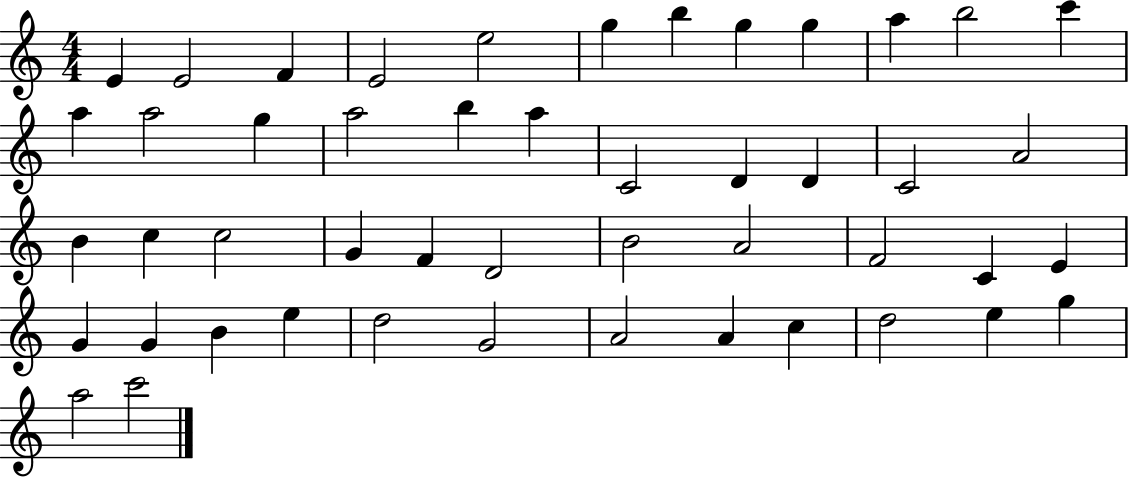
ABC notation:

X:1
T:
M:4/4
L:1/8
K:C
E2 E4 F2 | E4 e4 | g2 b2 g2 g2 | a2 b4 c'2 |
a2 a4 g2 | a4 b2 a2 | C4 D2 D2 | C4 A4 |
B2 c2 c4 | G2 F2 D4 | B4 A4 | F4 C2 E2 |
G2 G2 B2 e2 | d4 G4 | A4 A2 c2 | d4 e2 g2 |
a4 c'4 |]